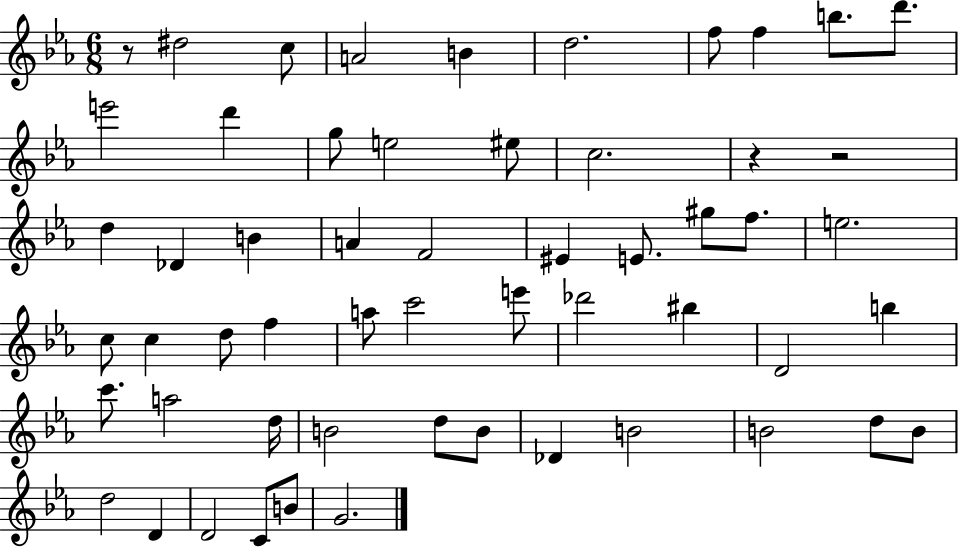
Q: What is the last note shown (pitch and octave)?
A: G4